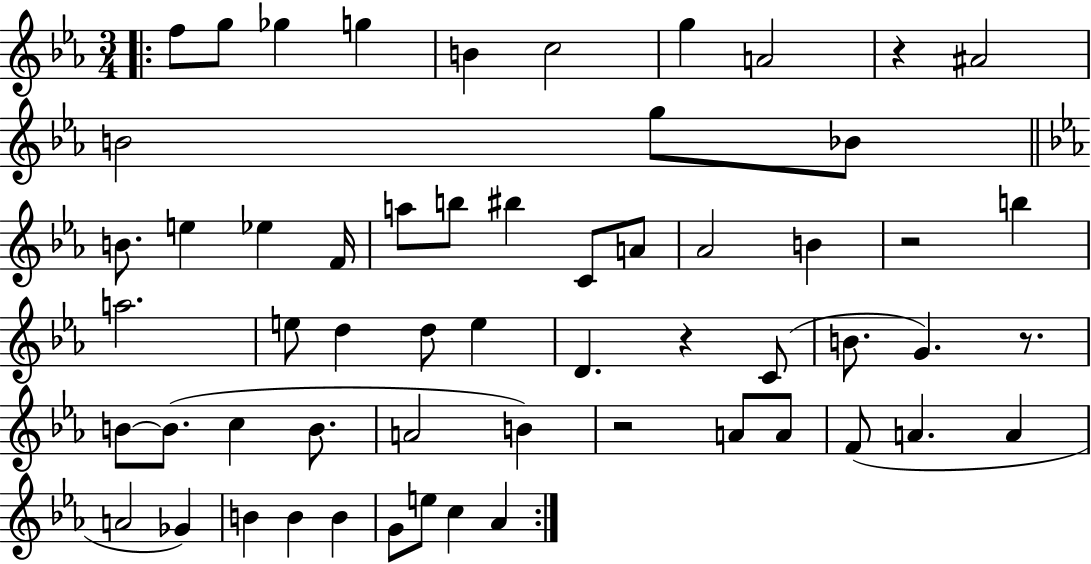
{
  \clef treble
  \numericTimeSignature
  \time 3/4
  \key ees \major
  \repeat volta 2 { \bar ".|:" f''8 g''8 ges''4 g''4 | b'4 c''2 | g''4 a'2 | r4 ais'2 | \break b'2 g''8 bes'8 | \bar "||" \break \key ees \major b'8. e''4 ees''4 f'16 | a''8 b''8 bis''4 c'8 a'8 | aes'2 b'4 | r2 b''4 | \break a''2. | e''8 d''4 d''8 e''4 | d'4. r4 c'8( | b'8. g'4.) r8. | \break b'8~ b'8.( c''4 b'8. | a'2 b'4) | r2 a'8 a'8 | f'8( a'4. a'4 | \break a'2 ges'4) | b'4 b'4 b'4 | g'8 e''8 c''4 aes'4 | }
}